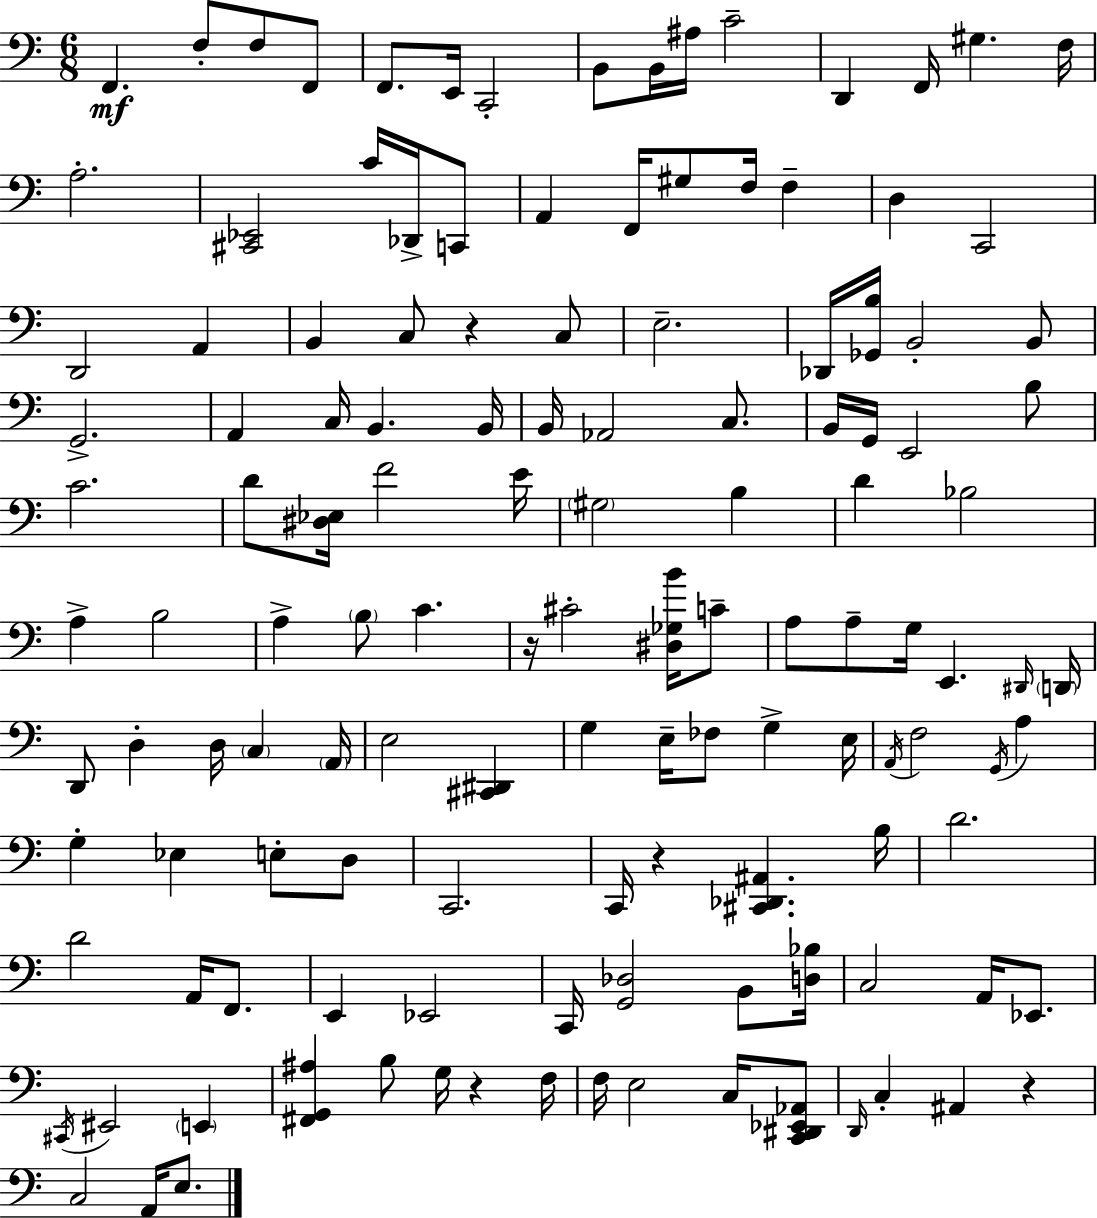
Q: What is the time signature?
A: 6/8